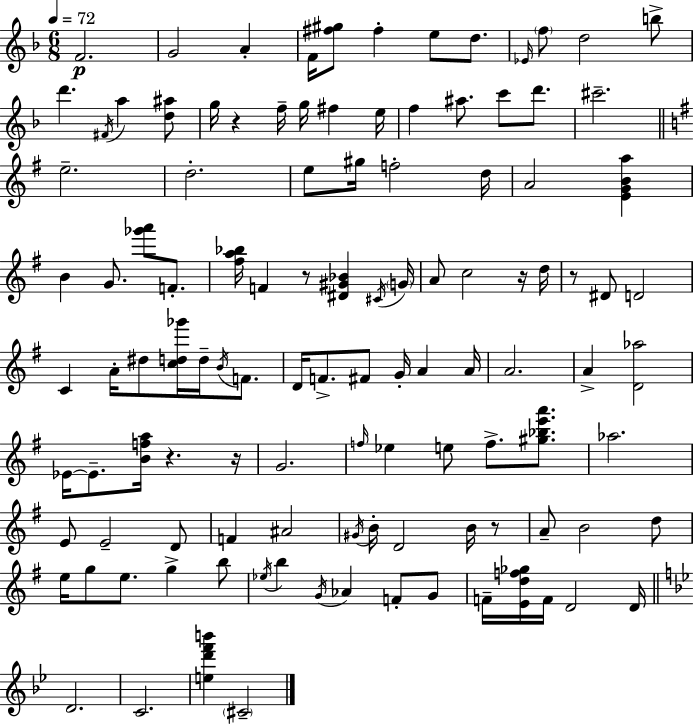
X:1
T:
M:6/8
L:1/8
Q:1/4=72
K:Dm
!p!F6 | G4 .A2 | F/2 [^f^g] .^f2 e d3/2 | {_E/2} f d4 !accent!=b |
d'3 {/^F/2} a2 [d^a] | g/2 z2 !tenuto!f/2 g/2 ^f2 e/2 | f2 ^a3/2 c' d'3/2 | !tenuto!^c'6 ||
K:Em
!tenuto!e6 | .d6 | e ^g/2 .=f4 d/2 | A4 [EGBa]2 |
B2 G3/2 [_g'a'] .=F3/2 | [fa_b]/2 =F2 z [^D^G_B]2 {/^C/2} =G/2 | A c4 z/2 d/2 | z ^D =D4 |
C2 .A/2 ^d [c=d_g']/2 !tenuto!=d/2 {/B/2} =F3/2 | D/2 !accent!=F3/2 ^F .G/2 A2 A/2 | A6 | !accent!A2 [D_a]4 |
_E/2- !tenuto!_E3/2 [B=fa]/2 z3 z/2 | G6 | {=f/2} _e2 =e !accent!=f3/2 [^g_b=e'a']3/2 | _a6 |
E !tenuto!E4 D | =F2 ^A4 | {/^G/2} .B/2 D4 B/2 z | !tenuto!A B4 d |
e/2 g e3/2 !accent!g2 b | {/_e/2} b2 {/G/2} _A2 .=F G | !tenuto!=F/2 [Ed=f_g]/2 =F/2 D4 D/2 ||
K:Gm
D6 | C6 | [=ed'f'=b']2 !tenuto!^C4 |]